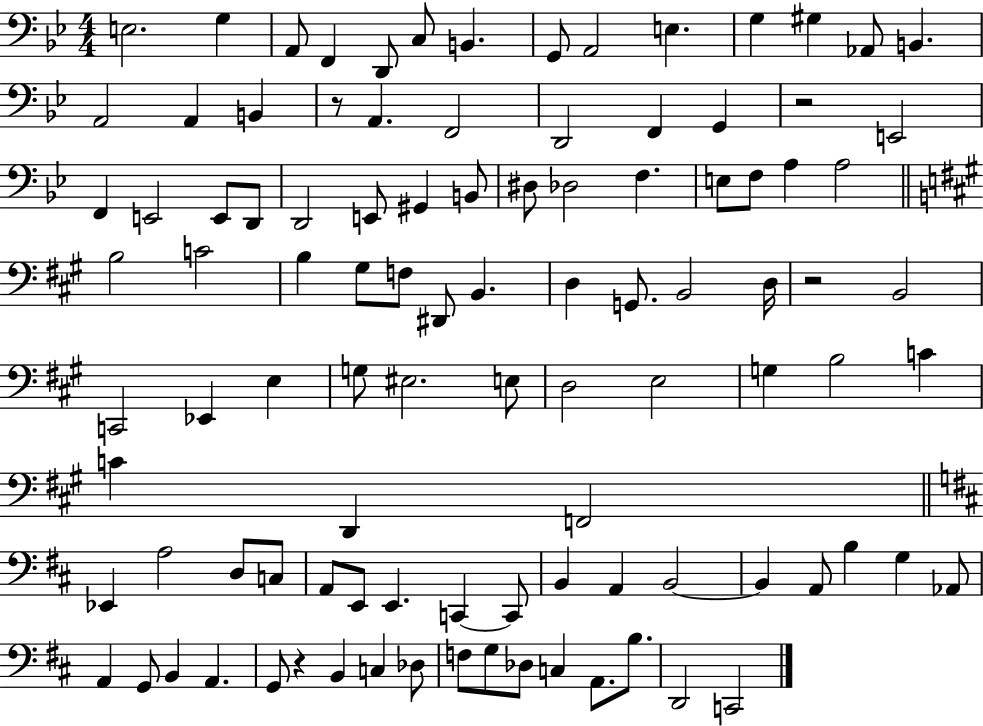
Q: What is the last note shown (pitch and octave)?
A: C2